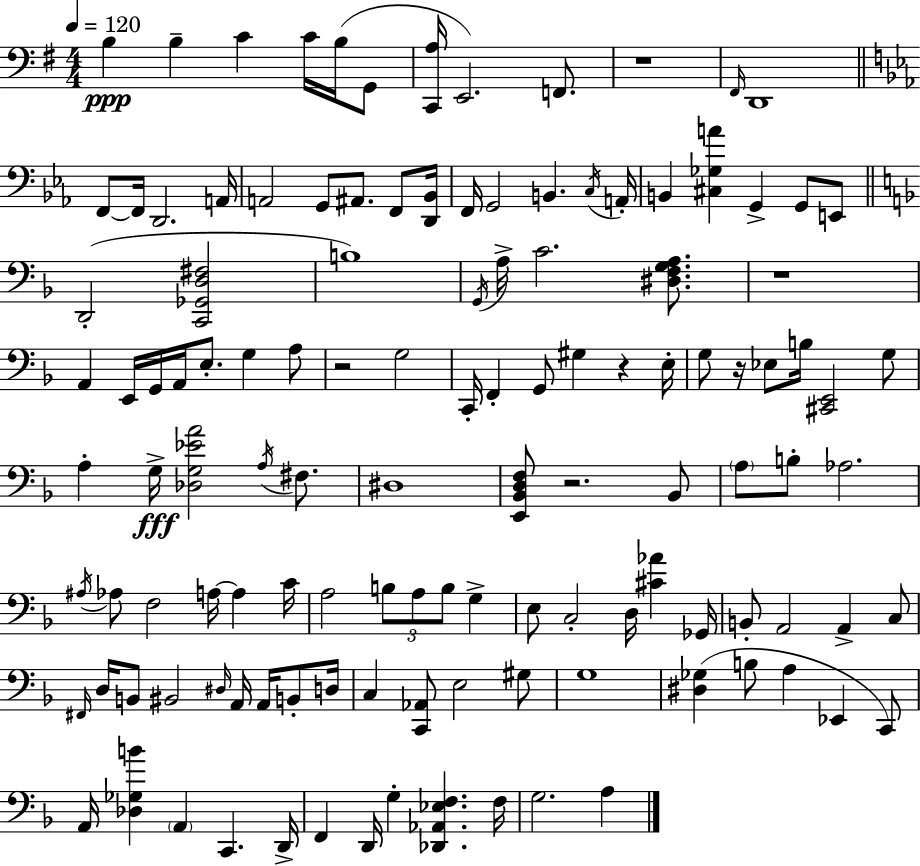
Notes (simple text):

B3/q B3/q C4/q C4/s B3/s G2/e [C2,A3]/s E2/h. F2/e. R/w {F#2/s} D2/w F2/e F2/s D2/h. A2/s A2/h G2/e A#2/e. F2/e [D2,Bb2]/s F2/s G2/h B2/q. {C3/s} A2/s B2/q [C#3,Gb3,A4]/q G2/q G2/e E2/e D2/h [C2,Gb2,D3,F#3]/h B3/w {G2/s} A3/s C4/h. [D#3,F3,G3,A3]/e. R/w A2/q E2/s G2/s A2/s E3/e. G3/q A3/e R/h G3/h C2/s F2/q G2/e G#3/q R/q E3/s G3/e R/s Eb3/e B3/s [C#2,E2]/h G3/e A3/q G3/s [Db3,G3,Eb4,A4]/h {A3/s} F#3/e. D#3/w [E2,Bb2,D3,F3]/e R/h. Bb2/e A3/e B3/e Ab3/h. {A#3/s} Ab3/e F3/h A3/s A3/q C4/s A3/h 3(B3/e A3/e B3/e) G3/q E3/e C3/h D3/s [C#4,Ab4]/q Gb2/s B2/e A2/h A2/q C3/e {F#2/s} D3/s B2/e B#2/h {D#3/s} A2/s A2/s B2/e D3/s C3/q [C2,Ab2]/e E3/h G#3/e G3/w [D#3,Gb3]/q B3/e A3/q Eb2/q C2/e A2/s [Db3,Gb3,B4]/q A2/q C2/q. D2/s F2/q D2/s G3/q [Db2,Ab2,Eb3,F3]/q. F3/s G3/h. A3/q